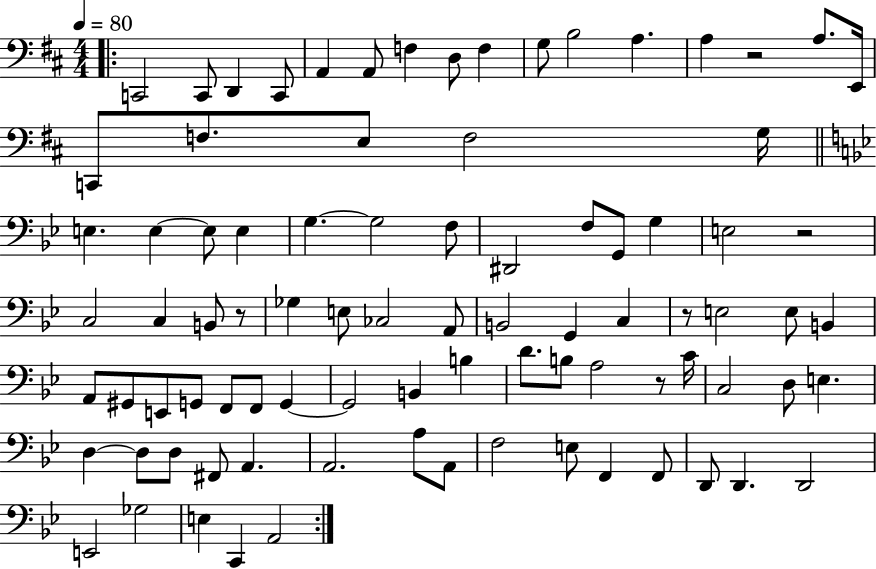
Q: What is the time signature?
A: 4/4